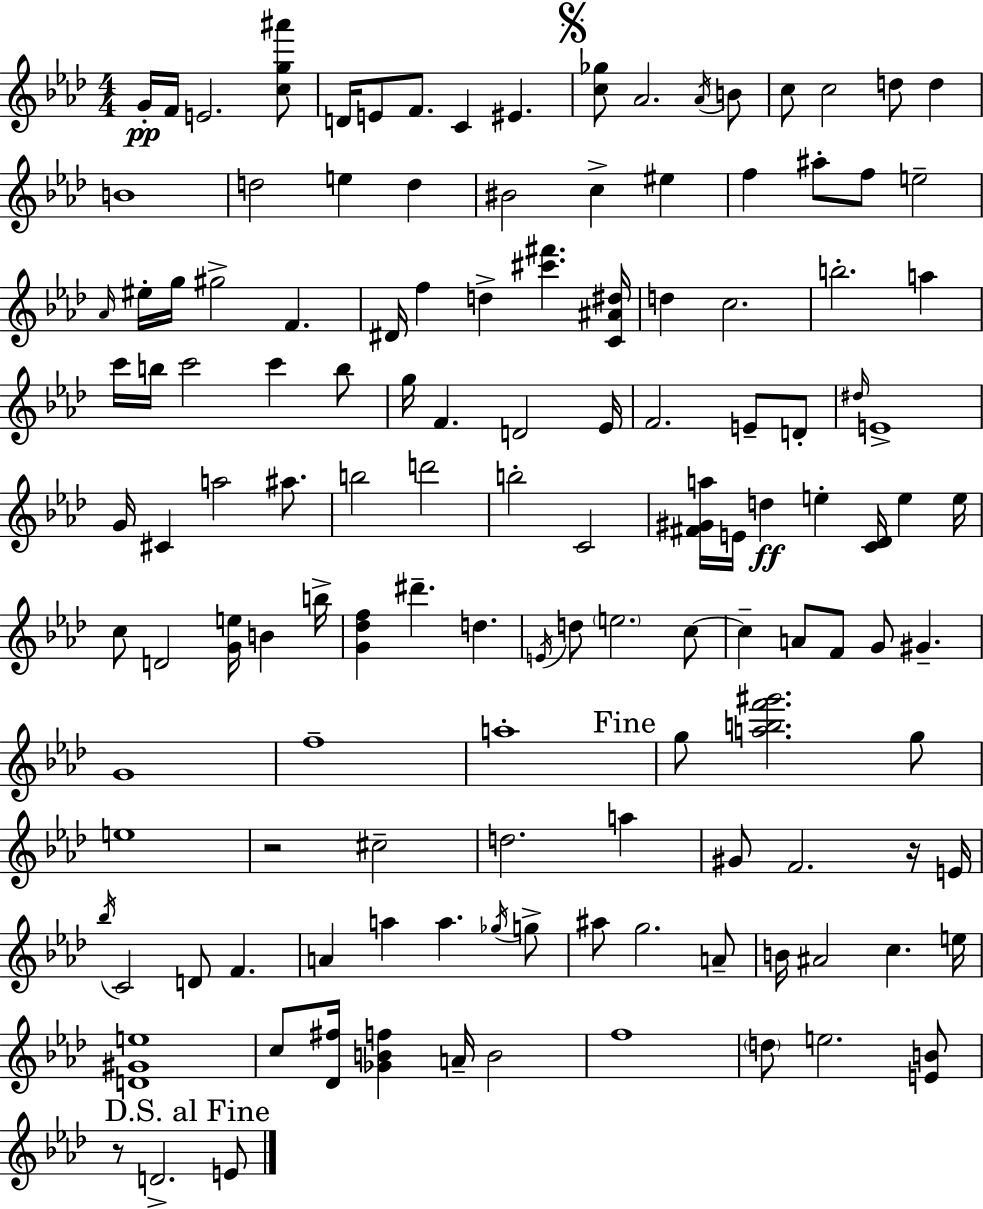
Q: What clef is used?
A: treble